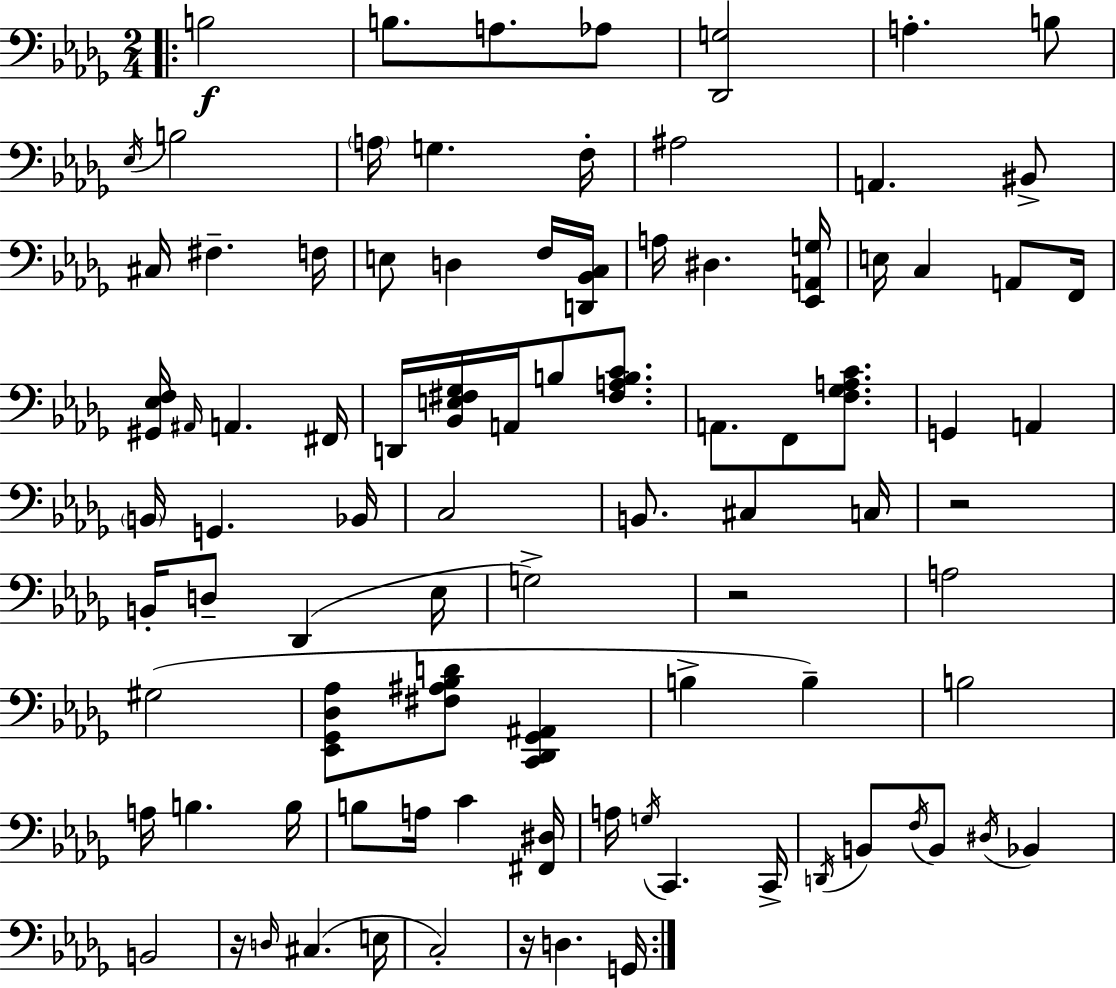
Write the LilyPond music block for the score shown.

{
  \clef bass
  \numericTimeSignature
  \time 2/4
  \key bes \minor
  \repeat volta 2 { \bar ".|:" b2\f | b8. a8. aes8 | <des, g>2 | a4.-. b8 | \break \acciaccatura { ees16 } b2 | \parenthesize a16 g4. f16-. | ais2 | a,4. bis,8-> | \break cis16 fis4.-- f16 | e8 d4 f16 <d, bes, c>16 | a16 dis4. <ees, a, g>16 | e16 c4 a,8 f,16 | \break <gis, ees f>16 \grace { ais,16 } a,4. fis,16 | d,16 <bes, e fis ges>16 a,16 b8 <fis a b c'>8. | a,8. f,8 <f ges a c'>8. | g,4 a,4 | \break \parenthesize b,16 g,4. bes,16 | c2 | b,8. cis4 c16 | r2 | \break b,16-. d8-- des,4( ees16 | g2->) | r2 | a2 | \break gis2( | <ees, ges, des aes>8 <fis ais bes d'>8 <c, des, ges, ais,>4 | b4-> b4--) | b2 | \break a16 b4. b16 | b8 a16 c'4 <fis, dis>16 | a16 \acciaccatura { g16 } c,4. c,16-> | \acciaccatura { d,16 } b,8 \acciaccatura { f16 } b,8 \acciaccatura { dis16 } bes,4 | \break b,2 | r16 \grace { d16 }( cis4. e16 | c2-.) | r16 d4. g,16 | \break }
}